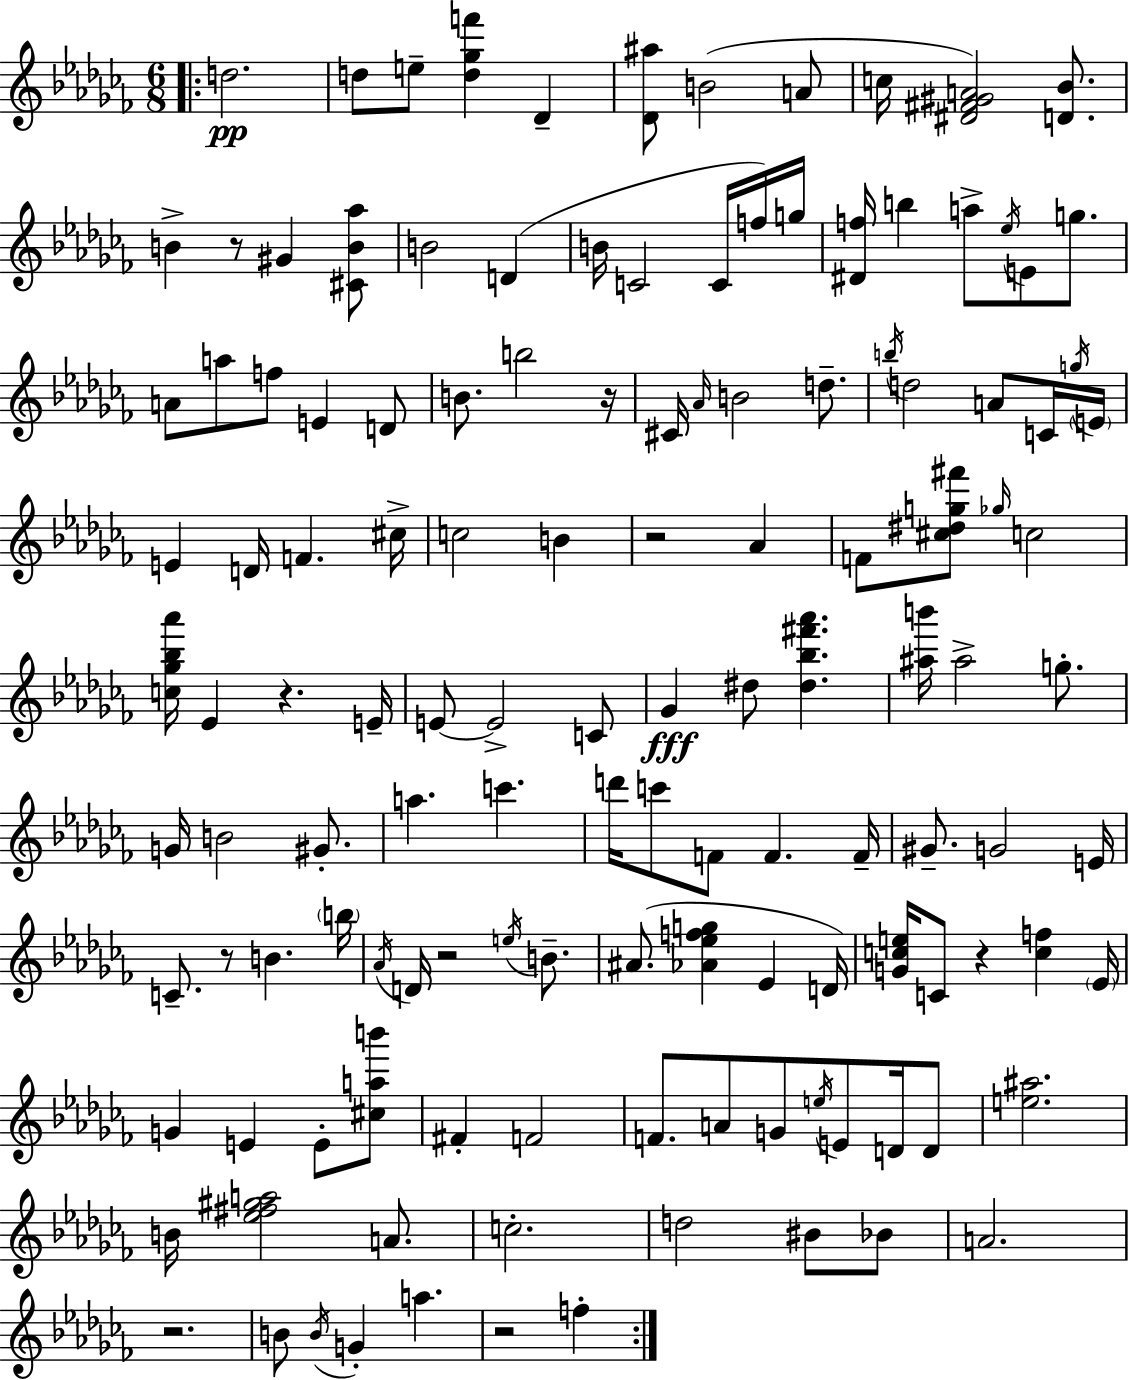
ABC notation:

X:1
T:
M:6/8
L:1/8
K:Abm
|: !pp!=d6 | =d !tenuto!=e [=dg=f']2 !tenuto!_D2 | [D^a] (=B4 =A | =c/2 [^D^F^G=A]4) [=DB]3/2 |
!accent!=B2 z ^G2 [^C=Ba] | =B4 (=D2 | =B/2 =C4 =C/2 =f/2) =g/2 | [^D=f]/2 =b2 !accent!=a {/e/2} =E =g3/2 |
=A =a =f =E2 =D | =B3/2 =b4 z/2 | ^C/2 {A/2} =B4 !tenuto!=d3/2 | {/=b/2} =d4 =A =C/2 {/=g/2} =E/2 |
=E2 =D/2 =F3 !accent!^c/2 | =c4 =B2 | z4 A2 | =F [^c^d=g^f'] {_g/2} =c4 |
[=cgba']/2 E2 z3 !tenuto!=E/2 | =E- !accent!=E4 =C | !fff!G2 ^d [^db^f'a']3 | [^a=b']/2 !accent!^a4 .=g3/2 |
=G/2 =B4 .^G3/2 | =a3 =c'3 | =d'/2 =c' =F =F3 !tenuto!=F/2 | !tenuto!^G3/2 =G4 =E/2 |
!tenuto!=C3/2 z =B3 =b/2 | {/A/2} =D/2 z4 {/=e/2} !tenuto!=B3/2 | (^A3/2 [_Ae=f=g]2 E2 =D/2) | [=G=c=e]/2 =C z2 [=c=f]2 _E/2 |
=G2 =E2 .=E [^c=a=b'] | .^F2 =F4 | =F3/2 =A =G {/=e/2} =E =D/2 =D | [=e^a]6 |
=B/2 [e^f^g=a]4 =A3/2 | .=c6 | =d4 ^B _B | =A6 |
z6 | =B {/=B/2} .=G2 =a3 | z4 .=f2 :|